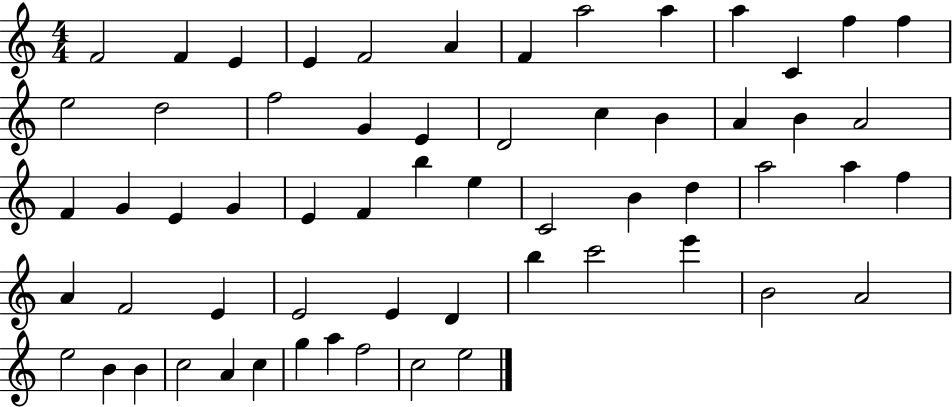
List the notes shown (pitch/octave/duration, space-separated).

F4/h F4/q E4/q E4/q F4/h A4/q F4/q A5/h A5/q A5/q C4/q F5/q F5/q E5/h D5/h F5/h G4/q E4/q D4/h C5/q B4/q A4/q B4/q A4/h F4/q G4/q E4/q G4/q E4/q F4/q B5/q E5/q C4/h B4/q D5/q A5/h A5/q F5/q A4/q F4/h E4/q E4/h E4/q D4/q B5/q C6/h E6/q B4/h A4/h E5/h B4/q B4/q C5/h A4/q C5/q G5/q A5/q F5/h C5/h E5/h